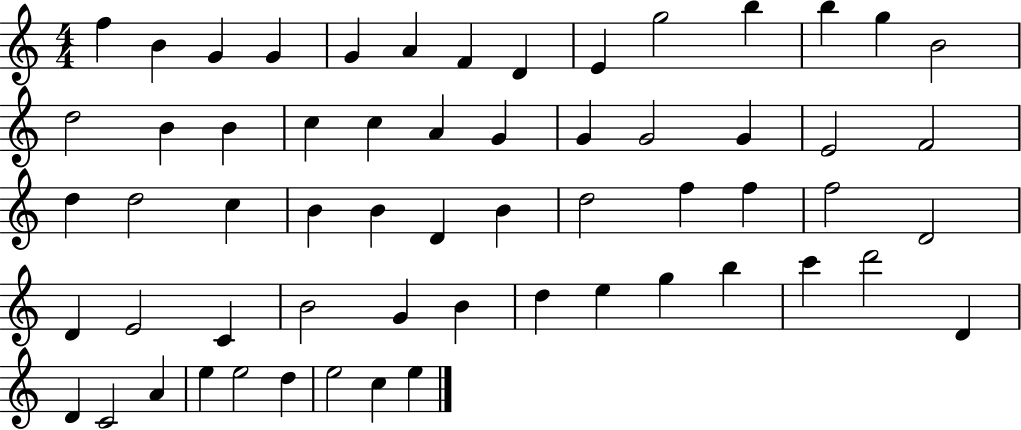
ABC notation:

X:1
T:
M:4/4
L:1/8
K:C
f2 B2 G2 G2 | G2 A2 F2 D2 | E2 g4 b2 | b2 g2 B4 |
d4 B2 B2 | c2 c2 A2 G2 | G2 G4 G2 | E4 F4 |
d2 d4 c2 | B2 B2 D2 B2 | d4 f2 f2 | f4 D4 |
D2 E4 C2 | B4 G2 B2 | d2 e2 g2 b2 | c'2 d'4 D2 |
D2 C4 A2 | e2 e4 d2 | e4 c2 e2 |]